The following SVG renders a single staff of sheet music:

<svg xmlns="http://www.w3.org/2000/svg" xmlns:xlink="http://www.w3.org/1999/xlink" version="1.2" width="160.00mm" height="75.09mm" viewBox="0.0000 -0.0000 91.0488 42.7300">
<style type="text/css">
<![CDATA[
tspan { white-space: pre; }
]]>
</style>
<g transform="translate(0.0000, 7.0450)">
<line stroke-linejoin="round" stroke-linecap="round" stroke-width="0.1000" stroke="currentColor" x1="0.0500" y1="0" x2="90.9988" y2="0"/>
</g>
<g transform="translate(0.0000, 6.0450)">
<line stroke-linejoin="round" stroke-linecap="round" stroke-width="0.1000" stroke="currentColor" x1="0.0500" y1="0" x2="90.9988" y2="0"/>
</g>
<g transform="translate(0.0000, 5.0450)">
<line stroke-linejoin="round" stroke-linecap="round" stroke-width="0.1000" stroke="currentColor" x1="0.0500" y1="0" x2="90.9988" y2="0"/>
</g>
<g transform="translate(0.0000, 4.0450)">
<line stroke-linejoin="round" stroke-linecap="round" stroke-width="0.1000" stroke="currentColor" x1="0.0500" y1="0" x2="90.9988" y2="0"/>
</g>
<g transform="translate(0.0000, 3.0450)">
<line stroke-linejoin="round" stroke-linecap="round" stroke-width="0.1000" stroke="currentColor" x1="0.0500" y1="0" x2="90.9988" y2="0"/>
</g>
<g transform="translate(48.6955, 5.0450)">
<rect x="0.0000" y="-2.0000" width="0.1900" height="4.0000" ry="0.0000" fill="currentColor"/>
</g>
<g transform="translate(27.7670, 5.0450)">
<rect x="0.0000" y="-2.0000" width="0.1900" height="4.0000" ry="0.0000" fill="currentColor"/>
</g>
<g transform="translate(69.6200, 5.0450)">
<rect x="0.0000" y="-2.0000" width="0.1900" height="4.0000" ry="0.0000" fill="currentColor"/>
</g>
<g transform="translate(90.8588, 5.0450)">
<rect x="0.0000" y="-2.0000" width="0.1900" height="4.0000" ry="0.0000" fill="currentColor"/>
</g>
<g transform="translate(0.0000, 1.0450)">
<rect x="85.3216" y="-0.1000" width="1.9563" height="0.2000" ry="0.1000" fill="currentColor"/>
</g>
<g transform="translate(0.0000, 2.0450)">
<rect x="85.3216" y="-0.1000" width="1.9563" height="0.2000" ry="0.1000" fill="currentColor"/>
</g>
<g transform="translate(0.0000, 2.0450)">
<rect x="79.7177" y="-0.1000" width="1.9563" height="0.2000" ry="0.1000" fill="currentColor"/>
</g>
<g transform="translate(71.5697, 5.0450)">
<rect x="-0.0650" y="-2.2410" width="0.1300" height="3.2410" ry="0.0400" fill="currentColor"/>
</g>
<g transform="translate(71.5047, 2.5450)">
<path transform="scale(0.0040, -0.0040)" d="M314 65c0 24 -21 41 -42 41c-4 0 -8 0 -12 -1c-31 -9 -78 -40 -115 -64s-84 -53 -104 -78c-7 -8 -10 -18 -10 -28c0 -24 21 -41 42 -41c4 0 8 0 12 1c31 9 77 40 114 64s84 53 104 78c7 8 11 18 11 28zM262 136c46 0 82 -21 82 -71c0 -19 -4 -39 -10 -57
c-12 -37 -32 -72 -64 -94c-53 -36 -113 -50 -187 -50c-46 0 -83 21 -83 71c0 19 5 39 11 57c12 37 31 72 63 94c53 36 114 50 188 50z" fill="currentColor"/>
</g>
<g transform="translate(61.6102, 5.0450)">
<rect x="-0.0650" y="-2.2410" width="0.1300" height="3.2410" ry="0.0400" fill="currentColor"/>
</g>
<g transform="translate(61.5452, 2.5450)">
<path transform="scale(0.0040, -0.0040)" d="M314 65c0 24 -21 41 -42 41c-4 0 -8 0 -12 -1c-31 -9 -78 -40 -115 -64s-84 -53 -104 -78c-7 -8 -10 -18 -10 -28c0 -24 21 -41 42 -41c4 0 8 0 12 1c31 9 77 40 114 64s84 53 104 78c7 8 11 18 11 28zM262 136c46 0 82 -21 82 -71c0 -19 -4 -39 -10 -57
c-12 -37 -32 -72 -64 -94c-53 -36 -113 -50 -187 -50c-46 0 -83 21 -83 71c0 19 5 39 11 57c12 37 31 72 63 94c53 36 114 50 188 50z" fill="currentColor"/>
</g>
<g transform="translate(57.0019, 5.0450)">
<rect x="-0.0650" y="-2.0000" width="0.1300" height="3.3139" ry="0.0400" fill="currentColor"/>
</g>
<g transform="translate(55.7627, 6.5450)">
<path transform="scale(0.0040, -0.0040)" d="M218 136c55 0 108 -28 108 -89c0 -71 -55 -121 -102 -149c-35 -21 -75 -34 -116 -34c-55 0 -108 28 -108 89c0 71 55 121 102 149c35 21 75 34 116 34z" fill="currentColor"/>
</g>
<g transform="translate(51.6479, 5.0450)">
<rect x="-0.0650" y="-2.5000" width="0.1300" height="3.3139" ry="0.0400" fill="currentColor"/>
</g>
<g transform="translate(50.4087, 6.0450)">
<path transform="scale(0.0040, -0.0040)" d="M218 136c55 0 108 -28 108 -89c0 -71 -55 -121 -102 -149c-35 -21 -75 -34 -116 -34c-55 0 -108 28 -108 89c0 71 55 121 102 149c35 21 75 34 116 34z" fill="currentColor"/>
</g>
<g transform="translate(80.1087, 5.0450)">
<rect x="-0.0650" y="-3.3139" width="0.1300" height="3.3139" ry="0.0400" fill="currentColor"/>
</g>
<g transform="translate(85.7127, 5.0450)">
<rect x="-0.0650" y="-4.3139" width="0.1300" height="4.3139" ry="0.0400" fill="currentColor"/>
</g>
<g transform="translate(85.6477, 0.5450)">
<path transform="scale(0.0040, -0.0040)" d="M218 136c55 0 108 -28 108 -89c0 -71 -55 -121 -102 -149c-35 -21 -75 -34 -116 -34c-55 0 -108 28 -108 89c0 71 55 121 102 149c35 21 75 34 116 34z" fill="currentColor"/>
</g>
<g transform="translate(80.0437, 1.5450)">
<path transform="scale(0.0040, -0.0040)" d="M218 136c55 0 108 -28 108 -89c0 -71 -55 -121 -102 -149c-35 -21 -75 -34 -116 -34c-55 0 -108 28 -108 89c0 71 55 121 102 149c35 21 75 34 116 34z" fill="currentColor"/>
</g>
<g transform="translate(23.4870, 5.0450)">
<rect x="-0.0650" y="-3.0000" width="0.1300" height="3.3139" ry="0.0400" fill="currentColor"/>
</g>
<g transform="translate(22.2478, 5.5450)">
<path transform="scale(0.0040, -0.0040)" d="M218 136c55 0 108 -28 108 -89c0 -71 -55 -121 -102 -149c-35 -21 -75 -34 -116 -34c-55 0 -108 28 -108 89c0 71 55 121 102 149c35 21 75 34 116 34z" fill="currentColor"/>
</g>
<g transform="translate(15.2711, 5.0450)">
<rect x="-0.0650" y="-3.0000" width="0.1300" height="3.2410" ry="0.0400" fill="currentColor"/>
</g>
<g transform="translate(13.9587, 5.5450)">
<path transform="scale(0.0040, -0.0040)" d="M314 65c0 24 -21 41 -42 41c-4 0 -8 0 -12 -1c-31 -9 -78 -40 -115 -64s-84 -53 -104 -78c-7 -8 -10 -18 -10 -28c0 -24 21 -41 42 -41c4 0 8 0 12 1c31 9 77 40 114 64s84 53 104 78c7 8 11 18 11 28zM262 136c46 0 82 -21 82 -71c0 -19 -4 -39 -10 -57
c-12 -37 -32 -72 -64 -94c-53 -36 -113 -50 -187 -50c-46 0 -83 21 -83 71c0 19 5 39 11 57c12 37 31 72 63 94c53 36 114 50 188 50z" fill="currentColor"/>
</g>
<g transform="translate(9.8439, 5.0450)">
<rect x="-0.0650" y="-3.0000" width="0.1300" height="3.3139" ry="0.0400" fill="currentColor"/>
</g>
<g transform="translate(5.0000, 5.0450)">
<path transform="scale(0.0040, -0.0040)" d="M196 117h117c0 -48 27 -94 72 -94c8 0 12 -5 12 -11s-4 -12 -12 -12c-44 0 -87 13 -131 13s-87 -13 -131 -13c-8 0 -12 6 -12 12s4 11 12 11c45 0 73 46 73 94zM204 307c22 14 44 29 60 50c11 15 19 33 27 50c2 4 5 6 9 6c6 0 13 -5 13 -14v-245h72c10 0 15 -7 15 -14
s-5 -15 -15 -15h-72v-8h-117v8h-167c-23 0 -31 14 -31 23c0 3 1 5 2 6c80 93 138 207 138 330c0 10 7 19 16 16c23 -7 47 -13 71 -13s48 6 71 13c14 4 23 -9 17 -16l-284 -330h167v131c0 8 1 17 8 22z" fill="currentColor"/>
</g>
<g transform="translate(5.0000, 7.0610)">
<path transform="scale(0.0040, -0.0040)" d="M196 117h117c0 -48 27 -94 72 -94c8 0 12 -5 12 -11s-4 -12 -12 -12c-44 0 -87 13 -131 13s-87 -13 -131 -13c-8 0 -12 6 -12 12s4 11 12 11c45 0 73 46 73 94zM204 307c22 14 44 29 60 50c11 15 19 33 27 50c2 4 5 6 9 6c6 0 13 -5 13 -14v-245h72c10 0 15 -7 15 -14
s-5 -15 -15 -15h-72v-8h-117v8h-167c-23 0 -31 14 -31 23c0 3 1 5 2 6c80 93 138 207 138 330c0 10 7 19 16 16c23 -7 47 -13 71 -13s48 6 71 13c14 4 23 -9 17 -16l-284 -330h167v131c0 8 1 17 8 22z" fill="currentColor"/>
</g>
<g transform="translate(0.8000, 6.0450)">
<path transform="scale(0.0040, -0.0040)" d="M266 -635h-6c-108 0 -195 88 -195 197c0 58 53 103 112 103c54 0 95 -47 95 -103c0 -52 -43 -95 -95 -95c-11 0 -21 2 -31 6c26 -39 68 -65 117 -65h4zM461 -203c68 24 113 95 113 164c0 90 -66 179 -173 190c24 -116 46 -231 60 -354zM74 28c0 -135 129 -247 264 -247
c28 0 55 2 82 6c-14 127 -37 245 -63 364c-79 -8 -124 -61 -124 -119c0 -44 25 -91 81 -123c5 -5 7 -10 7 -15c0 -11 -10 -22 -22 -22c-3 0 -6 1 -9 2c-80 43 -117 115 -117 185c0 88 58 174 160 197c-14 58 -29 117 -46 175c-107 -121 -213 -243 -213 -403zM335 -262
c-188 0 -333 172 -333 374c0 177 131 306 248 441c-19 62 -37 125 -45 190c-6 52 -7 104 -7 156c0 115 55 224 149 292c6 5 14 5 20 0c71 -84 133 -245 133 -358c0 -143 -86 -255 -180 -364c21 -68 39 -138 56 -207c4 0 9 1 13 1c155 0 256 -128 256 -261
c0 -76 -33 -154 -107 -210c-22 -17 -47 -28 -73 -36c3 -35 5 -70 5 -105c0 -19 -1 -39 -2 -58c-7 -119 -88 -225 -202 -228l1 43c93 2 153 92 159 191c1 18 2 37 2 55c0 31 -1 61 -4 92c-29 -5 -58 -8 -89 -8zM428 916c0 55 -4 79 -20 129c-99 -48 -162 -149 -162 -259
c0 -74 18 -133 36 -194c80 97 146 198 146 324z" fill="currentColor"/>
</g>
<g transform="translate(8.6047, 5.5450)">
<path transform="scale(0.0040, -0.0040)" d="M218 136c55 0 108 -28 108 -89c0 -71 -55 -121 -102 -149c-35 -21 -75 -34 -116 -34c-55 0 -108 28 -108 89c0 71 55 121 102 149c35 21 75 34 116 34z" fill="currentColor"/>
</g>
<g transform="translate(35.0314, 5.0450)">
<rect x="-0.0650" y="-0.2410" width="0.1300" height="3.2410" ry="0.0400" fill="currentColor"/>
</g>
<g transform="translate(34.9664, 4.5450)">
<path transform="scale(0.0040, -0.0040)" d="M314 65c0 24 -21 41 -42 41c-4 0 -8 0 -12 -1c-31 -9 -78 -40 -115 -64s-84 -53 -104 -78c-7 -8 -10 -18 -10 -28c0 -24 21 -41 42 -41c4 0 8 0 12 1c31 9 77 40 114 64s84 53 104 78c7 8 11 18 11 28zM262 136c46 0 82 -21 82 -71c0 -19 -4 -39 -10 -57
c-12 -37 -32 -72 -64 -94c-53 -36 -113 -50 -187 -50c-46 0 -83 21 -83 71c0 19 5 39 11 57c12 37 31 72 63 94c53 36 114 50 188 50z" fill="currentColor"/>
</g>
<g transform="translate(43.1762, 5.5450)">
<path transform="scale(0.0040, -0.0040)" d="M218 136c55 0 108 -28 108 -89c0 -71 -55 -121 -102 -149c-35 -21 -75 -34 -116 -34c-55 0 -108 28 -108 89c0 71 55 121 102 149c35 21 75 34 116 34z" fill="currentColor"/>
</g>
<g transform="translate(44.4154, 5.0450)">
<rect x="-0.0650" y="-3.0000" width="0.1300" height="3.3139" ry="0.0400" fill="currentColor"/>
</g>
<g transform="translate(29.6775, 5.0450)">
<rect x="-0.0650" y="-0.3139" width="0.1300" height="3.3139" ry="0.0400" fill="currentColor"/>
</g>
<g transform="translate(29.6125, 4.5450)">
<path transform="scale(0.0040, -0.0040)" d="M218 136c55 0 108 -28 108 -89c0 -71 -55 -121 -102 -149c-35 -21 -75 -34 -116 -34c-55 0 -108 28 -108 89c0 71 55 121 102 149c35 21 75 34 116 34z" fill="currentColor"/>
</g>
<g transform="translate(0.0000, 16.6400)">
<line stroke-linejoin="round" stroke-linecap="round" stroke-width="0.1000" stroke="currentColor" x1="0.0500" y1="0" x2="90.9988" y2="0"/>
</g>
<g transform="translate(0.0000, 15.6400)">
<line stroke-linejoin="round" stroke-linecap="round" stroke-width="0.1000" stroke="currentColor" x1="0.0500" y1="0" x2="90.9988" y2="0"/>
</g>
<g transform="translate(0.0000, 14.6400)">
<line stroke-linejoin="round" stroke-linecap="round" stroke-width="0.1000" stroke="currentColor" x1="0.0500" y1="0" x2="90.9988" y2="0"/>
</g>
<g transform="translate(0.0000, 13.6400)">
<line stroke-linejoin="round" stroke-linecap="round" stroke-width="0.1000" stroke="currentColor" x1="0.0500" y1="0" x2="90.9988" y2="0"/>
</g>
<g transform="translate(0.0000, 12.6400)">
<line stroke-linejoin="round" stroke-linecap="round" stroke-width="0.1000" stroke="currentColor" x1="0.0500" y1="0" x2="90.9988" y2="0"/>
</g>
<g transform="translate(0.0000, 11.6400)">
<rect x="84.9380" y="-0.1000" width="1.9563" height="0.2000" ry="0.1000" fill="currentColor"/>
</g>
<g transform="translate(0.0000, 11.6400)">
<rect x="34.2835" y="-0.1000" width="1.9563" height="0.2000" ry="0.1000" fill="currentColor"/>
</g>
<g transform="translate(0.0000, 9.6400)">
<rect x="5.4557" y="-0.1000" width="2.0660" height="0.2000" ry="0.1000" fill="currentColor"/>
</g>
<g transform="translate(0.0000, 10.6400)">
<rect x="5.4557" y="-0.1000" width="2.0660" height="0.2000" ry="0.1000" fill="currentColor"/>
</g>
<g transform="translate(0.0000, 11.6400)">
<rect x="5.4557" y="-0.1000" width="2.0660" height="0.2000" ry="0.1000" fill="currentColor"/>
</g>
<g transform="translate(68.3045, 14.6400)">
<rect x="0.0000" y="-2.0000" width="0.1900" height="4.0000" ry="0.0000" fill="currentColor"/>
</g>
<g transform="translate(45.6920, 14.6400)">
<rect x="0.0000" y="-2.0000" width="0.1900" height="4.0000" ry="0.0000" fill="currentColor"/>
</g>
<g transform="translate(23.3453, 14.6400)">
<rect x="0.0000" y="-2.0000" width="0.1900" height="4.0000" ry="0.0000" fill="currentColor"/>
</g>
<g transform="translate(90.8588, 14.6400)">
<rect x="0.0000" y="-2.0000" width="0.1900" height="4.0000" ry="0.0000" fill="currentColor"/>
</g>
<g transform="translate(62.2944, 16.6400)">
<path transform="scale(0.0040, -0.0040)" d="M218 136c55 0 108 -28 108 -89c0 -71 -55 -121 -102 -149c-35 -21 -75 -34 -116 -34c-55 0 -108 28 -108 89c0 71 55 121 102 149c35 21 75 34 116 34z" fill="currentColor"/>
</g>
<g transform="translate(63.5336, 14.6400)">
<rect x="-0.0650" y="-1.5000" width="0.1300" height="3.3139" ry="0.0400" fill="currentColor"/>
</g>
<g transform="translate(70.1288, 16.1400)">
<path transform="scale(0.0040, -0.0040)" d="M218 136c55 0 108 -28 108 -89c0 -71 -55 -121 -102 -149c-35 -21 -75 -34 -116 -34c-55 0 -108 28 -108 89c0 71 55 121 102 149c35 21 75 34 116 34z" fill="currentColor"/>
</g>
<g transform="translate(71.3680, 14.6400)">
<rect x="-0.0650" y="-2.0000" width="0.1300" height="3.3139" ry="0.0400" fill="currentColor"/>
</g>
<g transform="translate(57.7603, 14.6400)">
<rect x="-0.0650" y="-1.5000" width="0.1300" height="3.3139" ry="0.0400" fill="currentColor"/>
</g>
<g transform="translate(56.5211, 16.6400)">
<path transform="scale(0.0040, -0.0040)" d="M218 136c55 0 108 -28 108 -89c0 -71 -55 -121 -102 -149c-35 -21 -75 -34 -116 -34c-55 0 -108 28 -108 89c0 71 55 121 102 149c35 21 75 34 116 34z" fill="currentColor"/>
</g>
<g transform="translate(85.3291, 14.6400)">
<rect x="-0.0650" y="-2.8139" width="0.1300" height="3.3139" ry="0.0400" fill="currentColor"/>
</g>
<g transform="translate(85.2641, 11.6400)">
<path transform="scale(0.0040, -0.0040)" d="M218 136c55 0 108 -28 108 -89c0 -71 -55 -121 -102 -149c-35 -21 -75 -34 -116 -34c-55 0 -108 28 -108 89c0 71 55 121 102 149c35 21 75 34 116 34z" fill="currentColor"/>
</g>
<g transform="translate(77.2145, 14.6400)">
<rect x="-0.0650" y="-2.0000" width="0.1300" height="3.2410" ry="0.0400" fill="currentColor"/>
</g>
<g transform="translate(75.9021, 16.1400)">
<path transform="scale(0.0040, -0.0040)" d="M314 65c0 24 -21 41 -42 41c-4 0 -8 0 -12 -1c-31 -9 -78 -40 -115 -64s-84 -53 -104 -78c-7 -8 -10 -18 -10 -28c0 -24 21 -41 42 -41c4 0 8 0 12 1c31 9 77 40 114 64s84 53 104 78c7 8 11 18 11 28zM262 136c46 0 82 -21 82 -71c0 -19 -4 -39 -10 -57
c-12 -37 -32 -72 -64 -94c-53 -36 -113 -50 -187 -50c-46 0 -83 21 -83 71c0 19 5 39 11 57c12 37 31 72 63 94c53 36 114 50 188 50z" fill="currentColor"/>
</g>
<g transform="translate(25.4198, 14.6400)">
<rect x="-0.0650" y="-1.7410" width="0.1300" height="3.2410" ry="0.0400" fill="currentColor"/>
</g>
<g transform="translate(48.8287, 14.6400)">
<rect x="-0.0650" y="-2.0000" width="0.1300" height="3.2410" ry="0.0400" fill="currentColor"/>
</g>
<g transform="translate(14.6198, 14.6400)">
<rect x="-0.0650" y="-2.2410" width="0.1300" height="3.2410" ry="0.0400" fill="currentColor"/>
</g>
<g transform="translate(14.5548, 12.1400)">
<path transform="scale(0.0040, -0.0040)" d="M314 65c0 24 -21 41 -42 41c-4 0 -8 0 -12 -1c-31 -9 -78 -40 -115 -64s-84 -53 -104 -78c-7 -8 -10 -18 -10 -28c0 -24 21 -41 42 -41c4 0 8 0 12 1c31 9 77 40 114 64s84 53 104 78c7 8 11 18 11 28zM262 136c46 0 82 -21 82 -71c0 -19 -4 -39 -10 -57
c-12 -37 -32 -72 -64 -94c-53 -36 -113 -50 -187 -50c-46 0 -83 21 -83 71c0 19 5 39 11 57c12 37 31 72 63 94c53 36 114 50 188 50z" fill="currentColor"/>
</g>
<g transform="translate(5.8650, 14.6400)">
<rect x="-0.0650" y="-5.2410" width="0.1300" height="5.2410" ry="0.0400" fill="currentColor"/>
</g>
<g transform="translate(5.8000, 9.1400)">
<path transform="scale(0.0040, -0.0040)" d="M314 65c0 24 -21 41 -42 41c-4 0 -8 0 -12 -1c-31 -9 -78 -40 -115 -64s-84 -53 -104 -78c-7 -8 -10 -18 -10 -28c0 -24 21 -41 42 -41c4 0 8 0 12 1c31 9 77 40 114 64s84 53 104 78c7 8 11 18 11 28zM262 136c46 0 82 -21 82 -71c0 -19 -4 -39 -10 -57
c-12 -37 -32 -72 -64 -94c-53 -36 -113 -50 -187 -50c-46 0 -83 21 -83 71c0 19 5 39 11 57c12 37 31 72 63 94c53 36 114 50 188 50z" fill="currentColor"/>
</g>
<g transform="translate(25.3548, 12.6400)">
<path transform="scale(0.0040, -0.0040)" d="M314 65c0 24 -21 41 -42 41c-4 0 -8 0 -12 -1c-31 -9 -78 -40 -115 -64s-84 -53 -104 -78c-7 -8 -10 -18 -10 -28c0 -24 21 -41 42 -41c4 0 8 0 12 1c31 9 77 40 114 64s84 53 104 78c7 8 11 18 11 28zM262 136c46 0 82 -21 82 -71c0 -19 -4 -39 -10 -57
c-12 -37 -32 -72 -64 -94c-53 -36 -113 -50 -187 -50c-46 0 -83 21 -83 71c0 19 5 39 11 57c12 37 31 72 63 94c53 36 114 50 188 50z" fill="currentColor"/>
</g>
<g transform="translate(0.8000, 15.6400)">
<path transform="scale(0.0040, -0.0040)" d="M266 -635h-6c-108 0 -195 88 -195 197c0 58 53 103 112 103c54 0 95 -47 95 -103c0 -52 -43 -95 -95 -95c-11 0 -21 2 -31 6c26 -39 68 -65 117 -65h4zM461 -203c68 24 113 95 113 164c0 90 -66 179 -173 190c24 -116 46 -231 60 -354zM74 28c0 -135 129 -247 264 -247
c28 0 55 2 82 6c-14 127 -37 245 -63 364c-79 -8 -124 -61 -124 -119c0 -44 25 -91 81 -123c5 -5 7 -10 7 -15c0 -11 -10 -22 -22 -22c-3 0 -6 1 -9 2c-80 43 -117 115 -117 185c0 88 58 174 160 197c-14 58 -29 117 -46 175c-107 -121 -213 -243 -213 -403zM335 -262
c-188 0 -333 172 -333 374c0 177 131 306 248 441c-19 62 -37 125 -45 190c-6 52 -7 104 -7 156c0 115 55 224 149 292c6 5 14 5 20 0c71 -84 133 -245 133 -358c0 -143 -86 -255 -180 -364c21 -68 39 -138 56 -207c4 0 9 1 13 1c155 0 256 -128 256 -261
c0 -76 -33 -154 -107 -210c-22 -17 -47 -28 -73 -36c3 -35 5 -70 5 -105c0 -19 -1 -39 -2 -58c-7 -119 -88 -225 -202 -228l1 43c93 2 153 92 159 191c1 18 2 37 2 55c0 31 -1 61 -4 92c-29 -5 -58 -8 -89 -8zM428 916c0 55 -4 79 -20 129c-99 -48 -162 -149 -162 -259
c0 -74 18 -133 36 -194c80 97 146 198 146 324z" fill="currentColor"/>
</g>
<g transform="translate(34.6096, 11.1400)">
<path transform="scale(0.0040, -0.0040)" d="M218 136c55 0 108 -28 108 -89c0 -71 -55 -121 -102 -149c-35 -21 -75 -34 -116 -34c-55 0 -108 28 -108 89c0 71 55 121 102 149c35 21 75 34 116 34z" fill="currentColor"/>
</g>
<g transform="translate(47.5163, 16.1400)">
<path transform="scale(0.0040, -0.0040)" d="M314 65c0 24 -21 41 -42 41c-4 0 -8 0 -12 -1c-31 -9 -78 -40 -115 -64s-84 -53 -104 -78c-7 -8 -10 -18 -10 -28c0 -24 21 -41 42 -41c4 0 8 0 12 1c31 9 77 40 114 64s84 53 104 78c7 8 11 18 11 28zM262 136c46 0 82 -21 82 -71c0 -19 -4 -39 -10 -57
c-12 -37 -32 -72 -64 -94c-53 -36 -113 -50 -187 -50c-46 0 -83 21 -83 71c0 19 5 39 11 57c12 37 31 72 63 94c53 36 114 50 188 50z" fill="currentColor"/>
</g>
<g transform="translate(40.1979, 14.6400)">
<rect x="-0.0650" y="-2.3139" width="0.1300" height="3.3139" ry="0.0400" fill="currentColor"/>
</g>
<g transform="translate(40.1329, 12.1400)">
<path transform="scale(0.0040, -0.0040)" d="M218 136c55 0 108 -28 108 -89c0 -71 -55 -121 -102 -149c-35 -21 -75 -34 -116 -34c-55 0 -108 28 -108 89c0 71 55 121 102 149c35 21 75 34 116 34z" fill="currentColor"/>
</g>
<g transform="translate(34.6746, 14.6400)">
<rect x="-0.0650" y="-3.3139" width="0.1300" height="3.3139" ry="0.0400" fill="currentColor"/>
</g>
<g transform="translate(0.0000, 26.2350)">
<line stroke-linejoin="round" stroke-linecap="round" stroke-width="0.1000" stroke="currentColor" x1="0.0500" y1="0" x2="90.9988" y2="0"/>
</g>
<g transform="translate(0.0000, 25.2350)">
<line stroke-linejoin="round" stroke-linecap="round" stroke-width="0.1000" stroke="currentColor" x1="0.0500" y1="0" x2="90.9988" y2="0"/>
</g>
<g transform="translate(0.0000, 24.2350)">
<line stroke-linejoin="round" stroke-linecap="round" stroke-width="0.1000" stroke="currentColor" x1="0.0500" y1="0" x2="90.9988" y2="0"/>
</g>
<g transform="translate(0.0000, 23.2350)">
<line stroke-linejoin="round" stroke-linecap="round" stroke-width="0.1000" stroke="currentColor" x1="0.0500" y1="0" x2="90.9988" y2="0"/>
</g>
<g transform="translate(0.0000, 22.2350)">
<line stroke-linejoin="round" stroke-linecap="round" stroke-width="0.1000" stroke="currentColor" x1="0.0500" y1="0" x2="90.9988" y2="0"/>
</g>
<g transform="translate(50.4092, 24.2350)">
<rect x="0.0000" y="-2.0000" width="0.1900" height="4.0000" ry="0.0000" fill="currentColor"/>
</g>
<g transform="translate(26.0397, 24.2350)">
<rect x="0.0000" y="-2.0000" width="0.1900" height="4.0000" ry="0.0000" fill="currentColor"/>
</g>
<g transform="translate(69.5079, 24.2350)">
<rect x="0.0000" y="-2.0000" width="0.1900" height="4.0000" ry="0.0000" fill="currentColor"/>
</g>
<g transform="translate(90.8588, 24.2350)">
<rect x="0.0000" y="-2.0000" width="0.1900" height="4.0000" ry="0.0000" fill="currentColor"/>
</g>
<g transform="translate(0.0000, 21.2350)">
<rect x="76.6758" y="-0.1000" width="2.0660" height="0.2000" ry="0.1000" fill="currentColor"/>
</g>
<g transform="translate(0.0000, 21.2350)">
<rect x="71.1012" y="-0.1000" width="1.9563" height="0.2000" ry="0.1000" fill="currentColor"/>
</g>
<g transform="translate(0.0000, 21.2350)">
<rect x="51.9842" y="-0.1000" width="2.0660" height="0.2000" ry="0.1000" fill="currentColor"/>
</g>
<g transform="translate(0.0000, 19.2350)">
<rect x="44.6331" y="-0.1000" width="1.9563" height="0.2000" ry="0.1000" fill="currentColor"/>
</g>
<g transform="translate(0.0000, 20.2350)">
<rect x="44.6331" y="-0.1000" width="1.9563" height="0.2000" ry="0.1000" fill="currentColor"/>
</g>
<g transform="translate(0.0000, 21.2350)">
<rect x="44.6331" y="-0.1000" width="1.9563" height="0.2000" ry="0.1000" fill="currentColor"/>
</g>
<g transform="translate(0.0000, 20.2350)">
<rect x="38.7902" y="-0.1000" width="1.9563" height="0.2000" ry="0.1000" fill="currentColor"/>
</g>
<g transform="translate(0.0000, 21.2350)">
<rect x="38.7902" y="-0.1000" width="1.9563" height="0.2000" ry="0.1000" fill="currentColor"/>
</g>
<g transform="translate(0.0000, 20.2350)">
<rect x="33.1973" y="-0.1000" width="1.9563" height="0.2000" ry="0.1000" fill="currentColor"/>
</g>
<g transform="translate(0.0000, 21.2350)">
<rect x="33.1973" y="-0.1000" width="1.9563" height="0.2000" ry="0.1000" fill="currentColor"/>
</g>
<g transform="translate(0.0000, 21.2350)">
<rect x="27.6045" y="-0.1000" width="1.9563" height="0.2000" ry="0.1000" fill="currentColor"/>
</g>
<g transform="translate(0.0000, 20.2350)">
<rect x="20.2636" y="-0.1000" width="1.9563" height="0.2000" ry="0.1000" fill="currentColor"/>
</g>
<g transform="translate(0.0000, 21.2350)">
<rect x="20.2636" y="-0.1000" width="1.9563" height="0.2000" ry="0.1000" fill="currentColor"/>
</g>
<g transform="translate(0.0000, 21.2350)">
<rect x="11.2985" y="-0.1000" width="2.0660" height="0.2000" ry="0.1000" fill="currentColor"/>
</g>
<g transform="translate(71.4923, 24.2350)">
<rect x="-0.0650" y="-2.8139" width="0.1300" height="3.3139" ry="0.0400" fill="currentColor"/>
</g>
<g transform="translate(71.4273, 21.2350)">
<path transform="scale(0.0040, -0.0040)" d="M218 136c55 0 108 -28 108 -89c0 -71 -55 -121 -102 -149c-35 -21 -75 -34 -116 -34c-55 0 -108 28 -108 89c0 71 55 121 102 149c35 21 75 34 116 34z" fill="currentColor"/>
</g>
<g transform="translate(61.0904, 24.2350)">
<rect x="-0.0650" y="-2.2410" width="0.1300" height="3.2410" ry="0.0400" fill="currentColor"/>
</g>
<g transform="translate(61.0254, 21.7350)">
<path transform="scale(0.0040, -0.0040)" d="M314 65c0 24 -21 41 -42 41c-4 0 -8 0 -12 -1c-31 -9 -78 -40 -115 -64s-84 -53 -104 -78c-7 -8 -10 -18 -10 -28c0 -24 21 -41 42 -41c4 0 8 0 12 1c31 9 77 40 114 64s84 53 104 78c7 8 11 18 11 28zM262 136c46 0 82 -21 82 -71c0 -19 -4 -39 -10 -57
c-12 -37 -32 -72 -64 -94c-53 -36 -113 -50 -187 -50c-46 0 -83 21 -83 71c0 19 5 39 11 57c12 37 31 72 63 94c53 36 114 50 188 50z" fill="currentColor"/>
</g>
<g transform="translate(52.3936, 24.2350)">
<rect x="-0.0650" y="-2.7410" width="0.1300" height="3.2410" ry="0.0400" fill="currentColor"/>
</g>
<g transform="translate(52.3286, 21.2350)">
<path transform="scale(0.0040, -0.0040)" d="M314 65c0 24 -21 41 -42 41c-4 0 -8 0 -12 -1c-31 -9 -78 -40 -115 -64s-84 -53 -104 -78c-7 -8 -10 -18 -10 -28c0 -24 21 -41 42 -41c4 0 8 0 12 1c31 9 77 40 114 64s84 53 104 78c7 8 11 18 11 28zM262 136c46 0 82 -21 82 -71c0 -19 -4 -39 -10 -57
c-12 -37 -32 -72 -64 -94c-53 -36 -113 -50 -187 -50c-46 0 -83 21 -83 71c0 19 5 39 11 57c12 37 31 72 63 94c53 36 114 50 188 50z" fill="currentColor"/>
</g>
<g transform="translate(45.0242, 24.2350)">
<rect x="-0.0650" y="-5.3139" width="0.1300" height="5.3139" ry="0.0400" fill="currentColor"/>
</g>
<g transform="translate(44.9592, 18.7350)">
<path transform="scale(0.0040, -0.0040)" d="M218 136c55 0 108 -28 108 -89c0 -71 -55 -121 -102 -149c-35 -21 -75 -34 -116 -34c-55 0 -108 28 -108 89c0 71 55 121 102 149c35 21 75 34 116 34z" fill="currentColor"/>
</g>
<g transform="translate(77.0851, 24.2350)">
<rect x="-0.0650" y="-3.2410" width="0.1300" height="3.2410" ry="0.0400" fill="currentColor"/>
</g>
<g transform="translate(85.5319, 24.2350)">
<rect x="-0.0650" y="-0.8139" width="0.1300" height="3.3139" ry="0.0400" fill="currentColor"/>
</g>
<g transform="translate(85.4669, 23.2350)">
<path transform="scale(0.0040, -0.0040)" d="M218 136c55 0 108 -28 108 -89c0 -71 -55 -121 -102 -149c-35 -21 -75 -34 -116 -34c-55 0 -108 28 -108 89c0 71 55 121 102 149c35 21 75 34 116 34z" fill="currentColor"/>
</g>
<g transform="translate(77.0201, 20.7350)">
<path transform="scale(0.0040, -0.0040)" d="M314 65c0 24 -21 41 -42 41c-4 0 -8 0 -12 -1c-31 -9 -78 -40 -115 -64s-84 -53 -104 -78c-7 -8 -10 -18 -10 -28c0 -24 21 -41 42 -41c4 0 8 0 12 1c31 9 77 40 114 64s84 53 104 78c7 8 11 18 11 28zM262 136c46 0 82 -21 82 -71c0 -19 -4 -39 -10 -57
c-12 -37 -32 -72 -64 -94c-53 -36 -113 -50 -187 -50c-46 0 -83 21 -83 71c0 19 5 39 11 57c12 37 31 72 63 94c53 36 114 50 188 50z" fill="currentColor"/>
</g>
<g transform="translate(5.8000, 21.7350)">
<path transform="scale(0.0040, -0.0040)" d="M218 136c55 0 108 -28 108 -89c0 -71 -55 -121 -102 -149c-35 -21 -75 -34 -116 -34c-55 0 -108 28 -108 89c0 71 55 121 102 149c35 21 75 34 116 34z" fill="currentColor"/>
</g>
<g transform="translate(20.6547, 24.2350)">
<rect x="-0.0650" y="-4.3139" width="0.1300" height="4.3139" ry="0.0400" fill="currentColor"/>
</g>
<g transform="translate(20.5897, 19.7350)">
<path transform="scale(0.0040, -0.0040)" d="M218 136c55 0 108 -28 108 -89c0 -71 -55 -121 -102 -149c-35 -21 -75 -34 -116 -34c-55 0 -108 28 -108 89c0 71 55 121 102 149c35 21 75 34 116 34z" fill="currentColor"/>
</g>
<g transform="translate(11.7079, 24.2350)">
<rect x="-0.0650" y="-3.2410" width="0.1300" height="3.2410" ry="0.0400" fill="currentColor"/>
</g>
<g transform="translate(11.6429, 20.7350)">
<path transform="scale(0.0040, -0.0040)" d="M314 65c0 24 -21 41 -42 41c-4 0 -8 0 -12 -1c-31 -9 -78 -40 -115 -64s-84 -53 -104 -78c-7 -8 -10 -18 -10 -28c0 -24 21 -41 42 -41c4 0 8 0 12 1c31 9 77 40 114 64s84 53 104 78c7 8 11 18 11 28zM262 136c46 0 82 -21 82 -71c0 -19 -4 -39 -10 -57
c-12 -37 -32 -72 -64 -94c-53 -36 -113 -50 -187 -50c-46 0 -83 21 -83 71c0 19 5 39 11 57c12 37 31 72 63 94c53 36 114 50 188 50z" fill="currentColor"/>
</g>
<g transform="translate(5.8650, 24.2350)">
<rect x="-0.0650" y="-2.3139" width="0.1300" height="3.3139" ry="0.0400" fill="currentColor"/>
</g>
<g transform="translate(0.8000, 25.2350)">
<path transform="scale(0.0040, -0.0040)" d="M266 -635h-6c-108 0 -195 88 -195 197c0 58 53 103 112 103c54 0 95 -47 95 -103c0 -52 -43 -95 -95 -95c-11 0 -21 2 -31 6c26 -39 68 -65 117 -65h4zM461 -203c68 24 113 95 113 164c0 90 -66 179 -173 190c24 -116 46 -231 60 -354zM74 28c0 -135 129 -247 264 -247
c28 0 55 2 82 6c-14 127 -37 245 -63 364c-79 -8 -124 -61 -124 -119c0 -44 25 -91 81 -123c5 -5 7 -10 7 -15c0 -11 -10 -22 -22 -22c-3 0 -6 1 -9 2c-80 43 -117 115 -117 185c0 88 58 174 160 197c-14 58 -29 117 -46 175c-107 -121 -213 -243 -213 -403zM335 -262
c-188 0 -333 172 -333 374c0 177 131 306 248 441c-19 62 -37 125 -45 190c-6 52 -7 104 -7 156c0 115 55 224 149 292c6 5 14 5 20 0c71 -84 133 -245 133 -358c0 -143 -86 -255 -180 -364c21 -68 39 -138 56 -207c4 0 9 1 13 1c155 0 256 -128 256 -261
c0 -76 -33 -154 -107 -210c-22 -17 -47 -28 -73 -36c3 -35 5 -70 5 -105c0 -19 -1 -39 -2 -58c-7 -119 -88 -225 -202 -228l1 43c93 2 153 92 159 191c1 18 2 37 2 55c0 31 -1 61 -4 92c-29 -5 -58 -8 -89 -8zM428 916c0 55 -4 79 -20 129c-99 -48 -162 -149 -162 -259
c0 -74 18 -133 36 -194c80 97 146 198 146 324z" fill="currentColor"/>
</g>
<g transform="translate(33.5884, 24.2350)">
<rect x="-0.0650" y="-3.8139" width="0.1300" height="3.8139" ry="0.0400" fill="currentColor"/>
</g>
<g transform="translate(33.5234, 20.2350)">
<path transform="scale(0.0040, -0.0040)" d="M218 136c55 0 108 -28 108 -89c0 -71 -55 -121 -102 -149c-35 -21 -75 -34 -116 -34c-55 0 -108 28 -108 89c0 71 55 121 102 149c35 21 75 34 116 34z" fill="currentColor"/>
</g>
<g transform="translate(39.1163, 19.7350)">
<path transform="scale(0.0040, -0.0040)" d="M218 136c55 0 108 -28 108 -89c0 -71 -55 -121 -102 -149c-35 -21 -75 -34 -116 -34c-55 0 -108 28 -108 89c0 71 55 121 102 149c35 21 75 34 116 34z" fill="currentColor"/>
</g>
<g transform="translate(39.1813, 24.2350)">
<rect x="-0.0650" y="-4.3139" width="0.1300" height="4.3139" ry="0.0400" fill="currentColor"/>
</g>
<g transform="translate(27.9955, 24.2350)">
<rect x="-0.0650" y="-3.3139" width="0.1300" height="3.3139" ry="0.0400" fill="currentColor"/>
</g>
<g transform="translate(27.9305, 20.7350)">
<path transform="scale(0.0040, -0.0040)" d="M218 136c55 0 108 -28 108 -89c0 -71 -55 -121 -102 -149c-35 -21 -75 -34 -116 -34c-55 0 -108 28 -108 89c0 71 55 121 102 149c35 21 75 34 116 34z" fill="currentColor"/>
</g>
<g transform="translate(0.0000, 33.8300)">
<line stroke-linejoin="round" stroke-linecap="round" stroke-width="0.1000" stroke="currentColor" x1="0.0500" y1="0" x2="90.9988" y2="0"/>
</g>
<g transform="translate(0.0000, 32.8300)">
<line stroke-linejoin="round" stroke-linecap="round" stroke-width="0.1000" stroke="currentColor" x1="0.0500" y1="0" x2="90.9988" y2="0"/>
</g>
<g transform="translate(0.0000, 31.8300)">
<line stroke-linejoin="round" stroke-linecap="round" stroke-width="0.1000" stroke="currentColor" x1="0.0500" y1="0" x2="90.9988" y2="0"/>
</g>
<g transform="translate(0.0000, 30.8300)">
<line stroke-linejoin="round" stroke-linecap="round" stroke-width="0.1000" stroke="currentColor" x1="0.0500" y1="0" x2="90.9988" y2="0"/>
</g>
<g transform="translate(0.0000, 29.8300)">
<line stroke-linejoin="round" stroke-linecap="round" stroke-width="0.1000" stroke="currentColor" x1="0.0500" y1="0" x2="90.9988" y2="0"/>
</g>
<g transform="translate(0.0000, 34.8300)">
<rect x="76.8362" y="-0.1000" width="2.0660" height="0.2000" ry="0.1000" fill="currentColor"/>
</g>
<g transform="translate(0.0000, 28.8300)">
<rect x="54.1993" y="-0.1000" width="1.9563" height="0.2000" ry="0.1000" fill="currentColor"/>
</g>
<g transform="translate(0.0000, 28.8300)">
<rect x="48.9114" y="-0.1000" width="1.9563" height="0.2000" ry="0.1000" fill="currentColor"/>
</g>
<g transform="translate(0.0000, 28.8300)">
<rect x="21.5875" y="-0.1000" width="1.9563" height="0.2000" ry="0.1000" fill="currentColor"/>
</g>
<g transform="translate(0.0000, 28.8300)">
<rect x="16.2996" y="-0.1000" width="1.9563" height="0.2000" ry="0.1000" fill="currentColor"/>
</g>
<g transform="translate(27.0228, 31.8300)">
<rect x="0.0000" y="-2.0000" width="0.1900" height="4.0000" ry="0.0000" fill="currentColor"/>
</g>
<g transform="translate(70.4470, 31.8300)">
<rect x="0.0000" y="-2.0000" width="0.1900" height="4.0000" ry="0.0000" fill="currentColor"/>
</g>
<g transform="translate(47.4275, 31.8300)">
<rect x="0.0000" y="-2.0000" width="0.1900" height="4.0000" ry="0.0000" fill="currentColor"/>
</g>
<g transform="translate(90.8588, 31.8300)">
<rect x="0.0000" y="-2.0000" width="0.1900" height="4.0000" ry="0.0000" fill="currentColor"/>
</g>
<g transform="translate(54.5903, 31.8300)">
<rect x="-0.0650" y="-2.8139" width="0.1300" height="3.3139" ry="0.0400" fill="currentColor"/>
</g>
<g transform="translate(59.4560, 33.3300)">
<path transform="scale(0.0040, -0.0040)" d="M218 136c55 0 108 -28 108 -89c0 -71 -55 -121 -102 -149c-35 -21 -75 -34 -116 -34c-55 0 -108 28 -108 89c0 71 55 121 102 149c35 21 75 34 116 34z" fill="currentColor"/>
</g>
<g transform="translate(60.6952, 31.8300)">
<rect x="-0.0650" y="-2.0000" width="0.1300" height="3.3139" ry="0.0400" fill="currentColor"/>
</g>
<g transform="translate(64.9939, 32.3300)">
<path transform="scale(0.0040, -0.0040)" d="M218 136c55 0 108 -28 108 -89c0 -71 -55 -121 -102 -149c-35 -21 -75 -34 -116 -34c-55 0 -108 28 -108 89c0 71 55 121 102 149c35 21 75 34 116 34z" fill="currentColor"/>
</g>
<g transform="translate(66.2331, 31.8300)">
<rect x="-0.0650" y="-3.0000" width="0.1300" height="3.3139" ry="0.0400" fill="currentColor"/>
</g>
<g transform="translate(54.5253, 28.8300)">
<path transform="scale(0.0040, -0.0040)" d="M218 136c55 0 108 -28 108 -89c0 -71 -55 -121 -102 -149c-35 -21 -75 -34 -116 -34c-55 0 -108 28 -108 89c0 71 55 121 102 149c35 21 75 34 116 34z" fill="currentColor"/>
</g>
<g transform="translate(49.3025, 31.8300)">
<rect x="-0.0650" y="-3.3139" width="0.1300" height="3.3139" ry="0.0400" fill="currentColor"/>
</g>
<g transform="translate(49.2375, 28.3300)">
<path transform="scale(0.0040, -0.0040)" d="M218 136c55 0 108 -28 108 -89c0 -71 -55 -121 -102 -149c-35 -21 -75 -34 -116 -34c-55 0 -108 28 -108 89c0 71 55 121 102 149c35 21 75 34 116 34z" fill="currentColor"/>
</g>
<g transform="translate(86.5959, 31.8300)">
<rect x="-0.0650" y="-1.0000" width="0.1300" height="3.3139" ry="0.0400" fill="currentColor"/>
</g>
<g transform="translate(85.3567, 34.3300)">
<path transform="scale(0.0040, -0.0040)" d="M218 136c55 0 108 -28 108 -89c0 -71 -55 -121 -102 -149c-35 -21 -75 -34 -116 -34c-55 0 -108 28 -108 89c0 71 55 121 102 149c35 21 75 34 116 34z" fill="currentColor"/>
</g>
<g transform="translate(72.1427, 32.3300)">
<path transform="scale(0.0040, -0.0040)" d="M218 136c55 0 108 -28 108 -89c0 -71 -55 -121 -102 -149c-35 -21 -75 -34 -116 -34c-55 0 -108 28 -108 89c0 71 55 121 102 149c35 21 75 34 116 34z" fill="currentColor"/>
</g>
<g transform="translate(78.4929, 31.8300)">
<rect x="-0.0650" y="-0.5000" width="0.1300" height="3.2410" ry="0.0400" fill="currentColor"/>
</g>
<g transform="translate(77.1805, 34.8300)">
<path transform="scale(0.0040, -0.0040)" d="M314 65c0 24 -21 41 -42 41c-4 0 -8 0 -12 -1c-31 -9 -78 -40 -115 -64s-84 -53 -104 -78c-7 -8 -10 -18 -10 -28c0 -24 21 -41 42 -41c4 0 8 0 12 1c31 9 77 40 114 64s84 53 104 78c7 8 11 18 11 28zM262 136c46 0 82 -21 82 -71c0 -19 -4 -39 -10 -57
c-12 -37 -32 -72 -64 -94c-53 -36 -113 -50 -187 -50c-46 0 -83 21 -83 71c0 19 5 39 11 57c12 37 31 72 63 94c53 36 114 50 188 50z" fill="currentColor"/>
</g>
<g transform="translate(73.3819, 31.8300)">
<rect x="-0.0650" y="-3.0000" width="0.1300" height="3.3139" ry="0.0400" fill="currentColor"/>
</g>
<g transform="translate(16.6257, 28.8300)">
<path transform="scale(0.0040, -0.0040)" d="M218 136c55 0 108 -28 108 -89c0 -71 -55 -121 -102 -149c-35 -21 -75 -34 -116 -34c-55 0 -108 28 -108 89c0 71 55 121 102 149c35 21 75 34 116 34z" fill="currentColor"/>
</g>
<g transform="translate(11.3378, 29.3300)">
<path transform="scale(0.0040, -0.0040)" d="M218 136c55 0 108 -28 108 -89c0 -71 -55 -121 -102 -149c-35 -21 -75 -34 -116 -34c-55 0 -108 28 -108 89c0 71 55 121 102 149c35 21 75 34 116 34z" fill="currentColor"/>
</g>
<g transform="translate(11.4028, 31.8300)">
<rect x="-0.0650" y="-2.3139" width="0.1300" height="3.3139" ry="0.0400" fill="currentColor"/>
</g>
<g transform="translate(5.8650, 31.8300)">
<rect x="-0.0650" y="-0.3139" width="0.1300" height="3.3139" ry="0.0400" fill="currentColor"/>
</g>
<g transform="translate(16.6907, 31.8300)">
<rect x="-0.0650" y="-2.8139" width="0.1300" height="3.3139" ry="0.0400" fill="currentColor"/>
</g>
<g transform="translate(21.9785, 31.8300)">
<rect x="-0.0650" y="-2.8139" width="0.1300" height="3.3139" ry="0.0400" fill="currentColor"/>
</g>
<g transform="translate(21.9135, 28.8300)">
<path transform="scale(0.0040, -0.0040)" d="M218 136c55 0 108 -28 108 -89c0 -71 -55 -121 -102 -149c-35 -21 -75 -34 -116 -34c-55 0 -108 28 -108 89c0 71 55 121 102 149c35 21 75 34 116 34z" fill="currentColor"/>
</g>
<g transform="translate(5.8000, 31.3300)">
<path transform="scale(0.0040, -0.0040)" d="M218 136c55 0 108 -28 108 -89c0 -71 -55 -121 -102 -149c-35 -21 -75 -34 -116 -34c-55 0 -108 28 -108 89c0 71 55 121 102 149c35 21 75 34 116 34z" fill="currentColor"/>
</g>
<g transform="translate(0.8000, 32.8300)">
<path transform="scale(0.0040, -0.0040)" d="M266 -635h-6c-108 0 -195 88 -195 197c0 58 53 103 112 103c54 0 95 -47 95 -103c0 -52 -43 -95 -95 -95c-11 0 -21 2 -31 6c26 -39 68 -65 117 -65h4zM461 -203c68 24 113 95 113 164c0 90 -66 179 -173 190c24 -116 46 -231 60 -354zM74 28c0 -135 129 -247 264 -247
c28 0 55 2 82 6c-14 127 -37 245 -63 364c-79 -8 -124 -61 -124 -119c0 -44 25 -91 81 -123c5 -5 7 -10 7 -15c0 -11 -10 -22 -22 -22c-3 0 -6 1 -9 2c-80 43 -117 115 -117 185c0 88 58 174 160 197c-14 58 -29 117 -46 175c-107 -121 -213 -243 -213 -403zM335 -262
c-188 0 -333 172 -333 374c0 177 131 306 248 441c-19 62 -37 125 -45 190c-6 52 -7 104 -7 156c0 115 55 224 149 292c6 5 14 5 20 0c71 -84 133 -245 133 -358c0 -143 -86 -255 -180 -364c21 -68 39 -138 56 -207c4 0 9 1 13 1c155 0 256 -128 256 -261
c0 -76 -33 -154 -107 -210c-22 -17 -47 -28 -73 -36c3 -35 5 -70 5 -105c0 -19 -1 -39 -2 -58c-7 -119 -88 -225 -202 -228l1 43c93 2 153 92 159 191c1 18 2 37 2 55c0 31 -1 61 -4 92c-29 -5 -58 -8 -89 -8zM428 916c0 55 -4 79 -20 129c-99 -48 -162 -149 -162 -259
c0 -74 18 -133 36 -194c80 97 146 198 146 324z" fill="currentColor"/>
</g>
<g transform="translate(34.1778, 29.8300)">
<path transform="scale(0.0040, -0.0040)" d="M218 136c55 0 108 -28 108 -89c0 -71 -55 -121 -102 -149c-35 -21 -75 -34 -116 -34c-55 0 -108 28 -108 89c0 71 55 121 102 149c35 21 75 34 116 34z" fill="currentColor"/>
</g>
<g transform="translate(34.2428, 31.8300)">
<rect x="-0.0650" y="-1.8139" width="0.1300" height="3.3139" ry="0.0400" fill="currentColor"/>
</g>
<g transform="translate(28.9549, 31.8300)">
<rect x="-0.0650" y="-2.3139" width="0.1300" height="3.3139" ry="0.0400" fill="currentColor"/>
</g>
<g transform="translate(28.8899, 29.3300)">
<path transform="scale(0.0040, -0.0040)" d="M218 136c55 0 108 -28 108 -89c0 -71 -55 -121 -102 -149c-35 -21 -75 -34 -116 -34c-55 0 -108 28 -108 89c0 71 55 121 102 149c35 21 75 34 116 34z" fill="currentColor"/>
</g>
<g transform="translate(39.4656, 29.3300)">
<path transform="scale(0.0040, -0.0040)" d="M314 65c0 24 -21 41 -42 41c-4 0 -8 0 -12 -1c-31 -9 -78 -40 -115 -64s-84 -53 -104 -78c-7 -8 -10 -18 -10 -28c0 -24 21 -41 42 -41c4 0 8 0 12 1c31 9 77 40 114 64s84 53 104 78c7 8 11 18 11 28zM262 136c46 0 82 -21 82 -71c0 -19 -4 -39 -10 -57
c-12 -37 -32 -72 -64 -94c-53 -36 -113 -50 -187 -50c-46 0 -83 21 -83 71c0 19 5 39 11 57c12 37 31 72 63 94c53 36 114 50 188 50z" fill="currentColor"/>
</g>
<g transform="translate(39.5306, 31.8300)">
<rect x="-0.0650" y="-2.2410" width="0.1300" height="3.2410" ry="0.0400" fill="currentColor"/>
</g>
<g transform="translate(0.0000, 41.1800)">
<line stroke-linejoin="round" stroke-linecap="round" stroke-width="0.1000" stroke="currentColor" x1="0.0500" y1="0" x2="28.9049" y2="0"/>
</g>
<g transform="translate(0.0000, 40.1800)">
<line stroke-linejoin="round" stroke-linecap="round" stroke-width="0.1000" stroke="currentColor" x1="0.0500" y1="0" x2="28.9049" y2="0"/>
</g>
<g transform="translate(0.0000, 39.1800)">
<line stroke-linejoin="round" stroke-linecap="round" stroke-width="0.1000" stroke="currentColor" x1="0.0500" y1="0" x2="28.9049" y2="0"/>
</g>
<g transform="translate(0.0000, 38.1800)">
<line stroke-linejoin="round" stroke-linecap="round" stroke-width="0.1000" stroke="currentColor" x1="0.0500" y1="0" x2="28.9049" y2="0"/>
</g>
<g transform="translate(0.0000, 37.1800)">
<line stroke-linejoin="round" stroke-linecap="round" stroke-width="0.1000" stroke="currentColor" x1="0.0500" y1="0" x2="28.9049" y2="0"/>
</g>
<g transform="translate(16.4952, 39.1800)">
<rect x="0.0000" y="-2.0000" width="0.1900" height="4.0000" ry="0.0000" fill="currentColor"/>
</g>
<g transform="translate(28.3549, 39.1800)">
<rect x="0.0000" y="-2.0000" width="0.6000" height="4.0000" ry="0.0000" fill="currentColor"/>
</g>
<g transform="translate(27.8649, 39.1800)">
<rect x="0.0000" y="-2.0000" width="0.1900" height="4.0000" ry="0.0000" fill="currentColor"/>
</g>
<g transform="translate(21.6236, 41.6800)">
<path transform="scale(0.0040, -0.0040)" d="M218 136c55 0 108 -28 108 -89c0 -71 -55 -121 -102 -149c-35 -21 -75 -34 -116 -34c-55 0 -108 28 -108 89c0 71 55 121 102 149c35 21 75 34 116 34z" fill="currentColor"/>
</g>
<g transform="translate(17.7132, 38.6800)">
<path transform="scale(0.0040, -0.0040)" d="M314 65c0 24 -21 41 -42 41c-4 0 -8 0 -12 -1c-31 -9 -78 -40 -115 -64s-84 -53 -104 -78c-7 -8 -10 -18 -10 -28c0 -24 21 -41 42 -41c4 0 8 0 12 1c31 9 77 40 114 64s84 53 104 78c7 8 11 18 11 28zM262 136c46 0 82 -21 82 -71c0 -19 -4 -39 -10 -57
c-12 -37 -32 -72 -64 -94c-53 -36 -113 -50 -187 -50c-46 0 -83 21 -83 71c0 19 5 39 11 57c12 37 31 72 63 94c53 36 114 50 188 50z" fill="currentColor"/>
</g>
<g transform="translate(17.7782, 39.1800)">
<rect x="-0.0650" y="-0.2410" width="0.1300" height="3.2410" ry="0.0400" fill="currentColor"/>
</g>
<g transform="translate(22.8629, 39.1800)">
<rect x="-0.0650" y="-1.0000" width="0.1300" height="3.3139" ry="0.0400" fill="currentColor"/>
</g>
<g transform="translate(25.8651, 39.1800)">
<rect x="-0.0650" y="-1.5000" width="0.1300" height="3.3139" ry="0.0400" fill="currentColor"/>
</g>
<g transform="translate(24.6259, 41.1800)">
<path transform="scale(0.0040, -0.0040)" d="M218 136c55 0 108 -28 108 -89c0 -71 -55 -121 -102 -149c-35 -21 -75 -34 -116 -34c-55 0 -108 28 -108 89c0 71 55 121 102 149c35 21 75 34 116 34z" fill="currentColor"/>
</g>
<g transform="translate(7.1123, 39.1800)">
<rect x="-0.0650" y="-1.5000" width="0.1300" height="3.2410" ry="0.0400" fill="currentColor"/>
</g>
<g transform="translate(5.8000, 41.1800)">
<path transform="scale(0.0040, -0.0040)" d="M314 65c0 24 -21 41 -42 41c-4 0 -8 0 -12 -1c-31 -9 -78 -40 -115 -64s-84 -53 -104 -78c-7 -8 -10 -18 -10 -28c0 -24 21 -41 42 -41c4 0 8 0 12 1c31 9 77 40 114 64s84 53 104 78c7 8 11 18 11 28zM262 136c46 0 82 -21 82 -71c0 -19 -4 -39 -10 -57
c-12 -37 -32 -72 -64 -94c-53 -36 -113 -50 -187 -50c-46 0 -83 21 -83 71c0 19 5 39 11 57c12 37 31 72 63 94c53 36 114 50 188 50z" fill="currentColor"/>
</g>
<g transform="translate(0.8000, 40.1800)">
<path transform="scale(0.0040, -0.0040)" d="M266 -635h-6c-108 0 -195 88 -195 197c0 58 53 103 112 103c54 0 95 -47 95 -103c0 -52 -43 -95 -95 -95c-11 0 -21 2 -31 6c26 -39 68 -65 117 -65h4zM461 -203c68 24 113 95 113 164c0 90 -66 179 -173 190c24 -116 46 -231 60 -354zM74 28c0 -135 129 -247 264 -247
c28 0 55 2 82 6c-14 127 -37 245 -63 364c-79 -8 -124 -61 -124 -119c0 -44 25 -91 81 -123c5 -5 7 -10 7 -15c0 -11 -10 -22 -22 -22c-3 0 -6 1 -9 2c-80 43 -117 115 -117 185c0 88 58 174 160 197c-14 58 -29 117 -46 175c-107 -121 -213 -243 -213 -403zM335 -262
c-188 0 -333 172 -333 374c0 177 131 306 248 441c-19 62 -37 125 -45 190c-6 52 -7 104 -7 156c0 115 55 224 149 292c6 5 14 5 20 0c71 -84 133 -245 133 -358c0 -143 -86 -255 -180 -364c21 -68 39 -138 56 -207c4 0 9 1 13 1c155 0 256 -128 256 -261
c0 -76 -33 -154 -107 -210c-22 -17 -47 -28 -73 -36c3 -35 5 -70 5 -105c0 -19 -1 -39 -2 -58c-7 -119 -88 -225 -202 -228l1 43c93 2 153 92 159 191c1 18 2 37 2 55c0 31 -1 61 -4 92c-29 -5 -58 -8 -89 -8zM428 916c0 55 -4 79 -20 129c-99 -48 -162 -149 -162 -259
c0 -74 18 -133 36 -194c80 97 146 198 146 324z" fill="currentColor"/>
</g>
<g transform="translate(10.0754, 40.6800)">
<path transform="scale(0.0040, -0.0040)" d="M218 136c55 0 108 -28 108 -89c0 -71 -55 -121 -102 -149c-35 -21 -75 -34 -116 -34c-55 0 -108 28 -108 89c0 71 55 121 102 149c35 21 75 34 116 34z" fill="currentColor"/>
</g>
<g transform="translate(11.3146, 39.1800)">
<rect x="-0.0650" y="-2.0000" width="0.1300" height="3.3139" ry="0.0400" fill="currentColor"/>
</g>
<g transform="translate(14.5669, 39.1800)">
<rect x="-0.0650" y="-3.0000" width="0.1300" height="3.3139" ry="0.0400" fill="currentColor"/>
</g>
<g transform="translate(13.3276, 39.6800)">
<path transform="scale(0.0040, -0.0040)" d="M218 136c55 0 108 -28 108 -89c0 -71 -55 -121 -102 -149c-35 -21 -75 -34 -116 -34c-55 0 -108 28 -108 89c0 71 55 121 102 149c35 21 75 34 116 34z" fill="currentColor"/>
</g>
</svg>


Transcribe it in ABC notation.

X:1
T:
M:4/4
L:1/8
K:C
A2 A4 A2 | c2 c4 A2 | G2 F2 g4 | g4 b2 d'2 |
f'4 g4 | f4 b2 g2 | F4 E2 E2 | F2 F4 a2 |
g2 b4 d'2 | b2 c'2 d'2 f'2 | a4 g4 | a2 b4 d2 |
c2 g2 a2 a2 | g2 f2 g4 | b2 a2 F2 A2 | A2 C4 D2 |
E4 F2 A2 | c4 D2 E2 |]